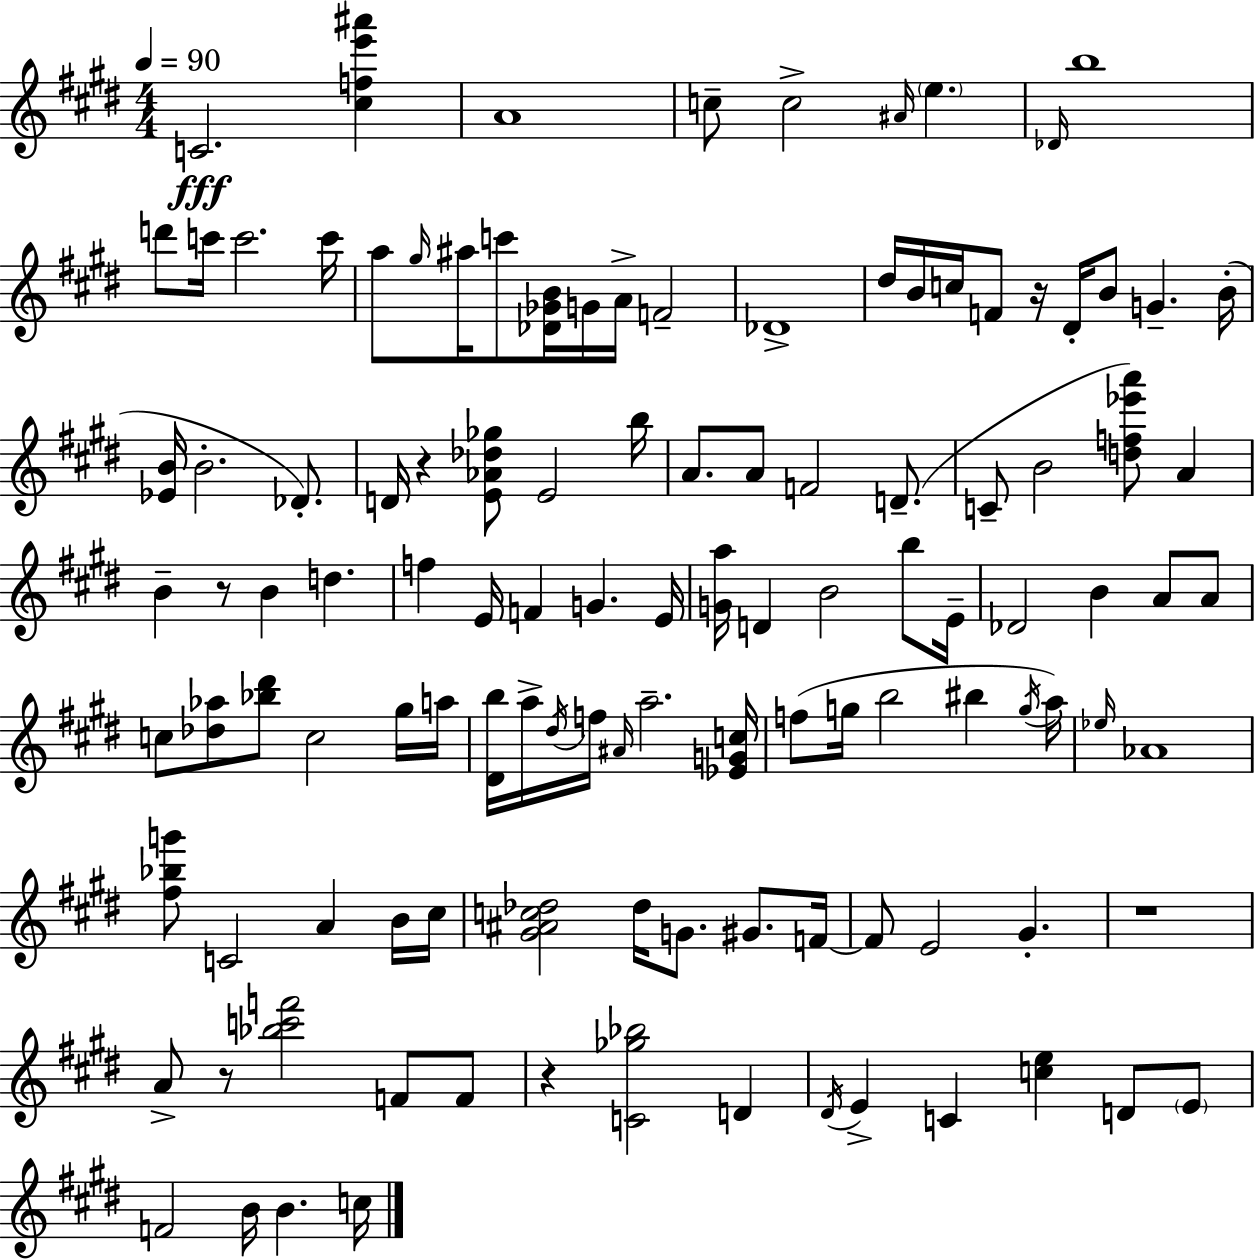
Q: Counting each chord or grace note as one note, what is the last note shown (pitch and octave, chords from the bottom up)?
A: C5